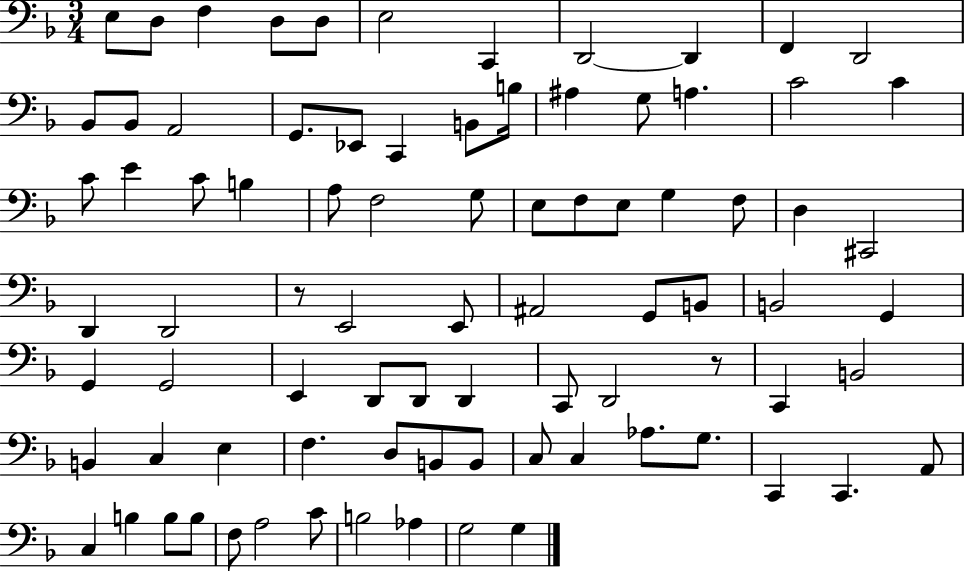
{
  \clef bass
  \numericTimeSignature
  \time 3/4
  \key f \major
  e8 d8 f4 d8 d8 | e2 c,4 | d,2~ d,4 | f,4 d,2 | \break bes,8 bes,8 a,2 | g,8. ees,8 c,4 b,8 b16 | ais4 g8 a4. | c'2 c'4 | \break c'8 e'4 c'8 b4 | a8 f2 g8 | e8 f8 e8 g4 f8 | d4 cis,2 | \break d,4 d,2 | r8 e,2 e,8 | ais,2 g,8 b,8 | b,2 g,4 | \break g,4 g,2 | e,4 d,8 d,8 d,4 | c,8 d,2 r8 | c,4 b,2 | \break b,4 c4 e4 | f4. d8 b,8 b,8 | c8 c4 aes8. g8. | c,4 c,4. a,8 | \break c4 b4 b8 b8 | f8 a2 c'8 | b2 aes4 | g2 g4 | \break \bar "|."
}